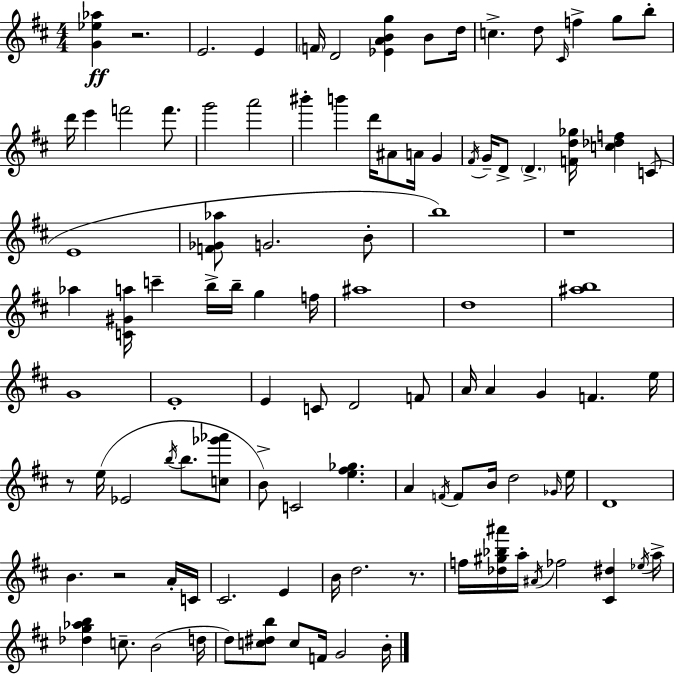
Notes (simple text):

[G4,Eb5,Ab5]/q R/h. E4/h. E4/q F4/s D4/h [Eb4,A4,B4,G5]/q B4/e D5/s C5/q. D5/e {C#4/s} F5/q G5/e B5/e D6/s E6/q F6/h F6/e. G6/h A6/h B#6/q B6/q D6/s A#4/e A4/s G4/q {F#4/s} G4/s D4/e D4/q. [F4,D5,Gb5]/s [C5,Db5,F5]/q C4/e E4/w [F4,Gb4,Ab5]/e G4/h. B4/e B5/w R/w Ab5/q [C4,G#4,A5]/s C6/q B5/s B5/s G5/q F5/s A#5/w D5/w [A#5,B5]/w G4/w E4/w E4/q C4/e D4/h F4/e A4/s A4/q G4/q F4/q. E5/s R/e E5/s Eb4/h {B5/s} B5/e. [C5,Gb6,Ab6]/e B4/e C4/h [E5,F#5,Gb5]/q. A4/q {F4/s} F4/e B4/s D5/h {Gb4/s} E5/s D4/w B4/q. R/h A4/s C4/s C#4/h. E4/q B4/s D5/h. R/e. F5/s [Db5,G#5,Bb5,A#6]/s A5/s {A#4/s} Fb5/h [C#4,D#5]/q {Eb5/s} A5/s [Db5,G5,Ab5,B5]/q C5/e. B4/h D5/s D5/e [C5,D#5,B5]/e C5/e F4/s G4/h B4/s